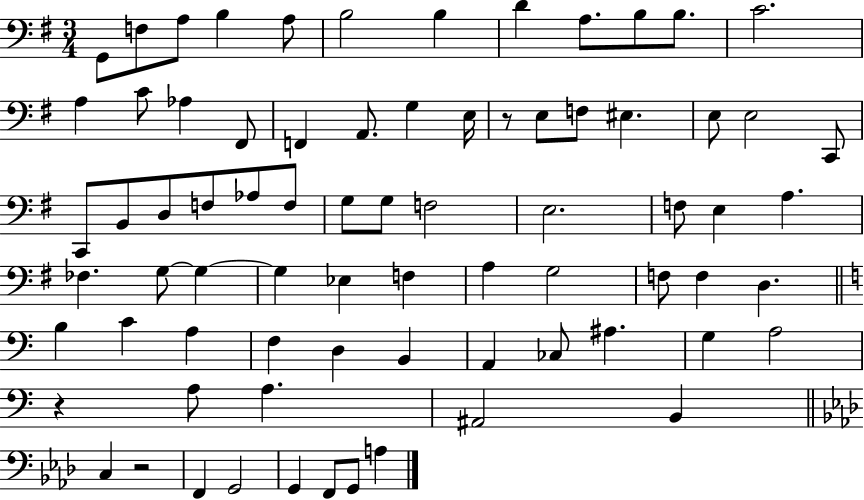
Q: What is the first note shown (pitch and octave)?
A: G2